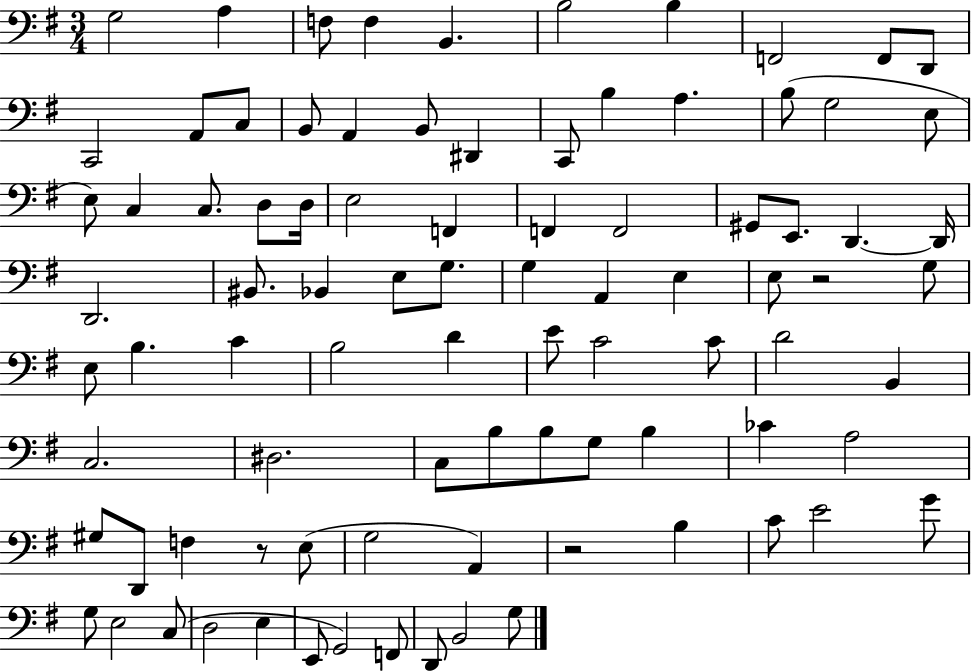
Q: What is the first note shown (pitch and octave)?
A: G3